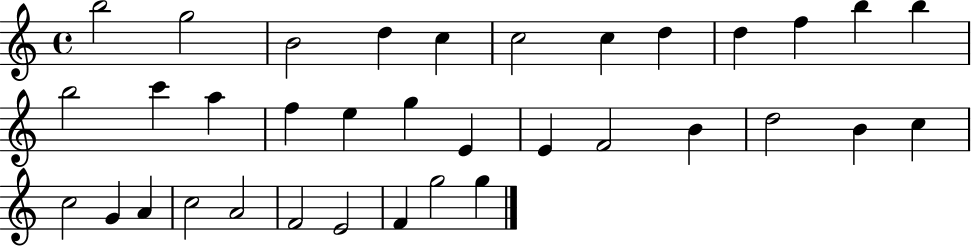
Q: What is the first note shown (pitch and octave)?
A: B5